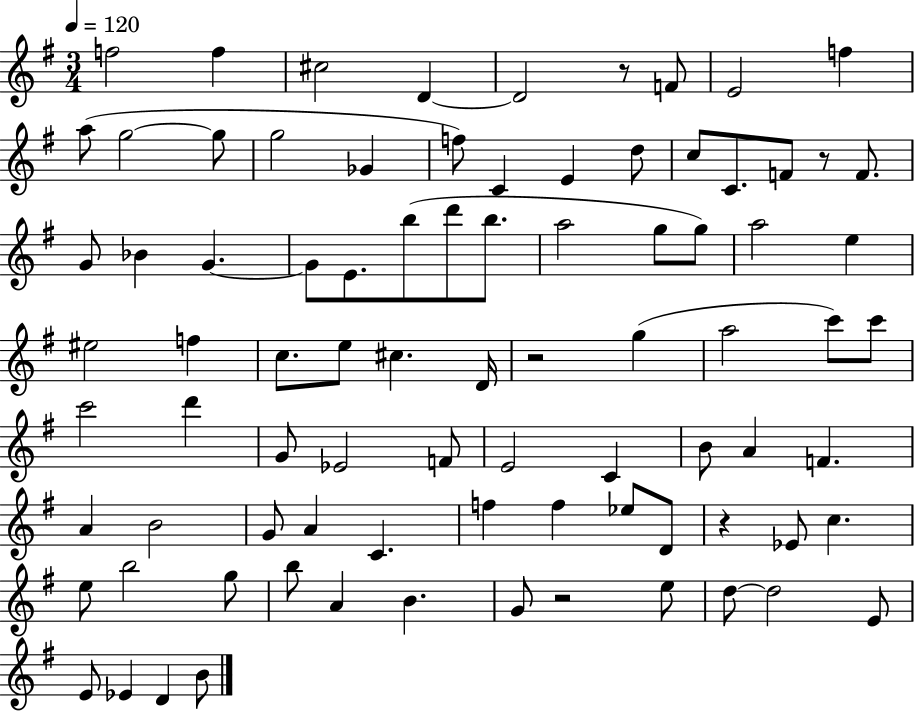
X:1
T:
M:3/4
L:1/8
Q:1/4=120
K:G
=f4 =f2 | ^c4 D2- | D4 z =F | E4 =f2 |
(a g4- g | g4 _G2 | =f) C2 E2 d | c C3/2 =F z =F3/2 |
G _B2 G3- | G E3/2 (b d' b3/2 | a4 g g) | a4 e2 |
^e4 =f2 | c3/2 e ^c3 D/2 | z4 (g2 | a4 c') c' |
c'4 d'2 | G _E4 =F | E4 C2 | B A2 =F3 |
A2 B4 | G A2 C3 | =f2 =f2 _e D | z2 _E c3 |
e b4 g | b A2 B3 | G z4 e | d- d4 E |
E _E2 D2 B |]